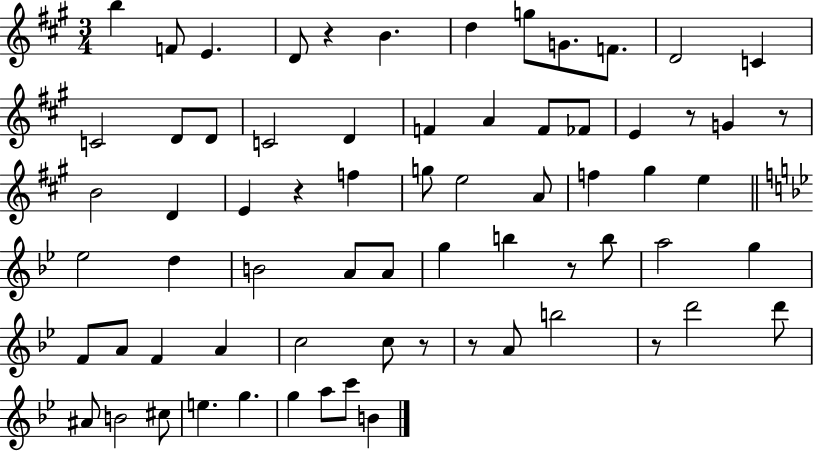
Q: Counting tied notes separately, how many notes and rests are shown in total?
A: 69